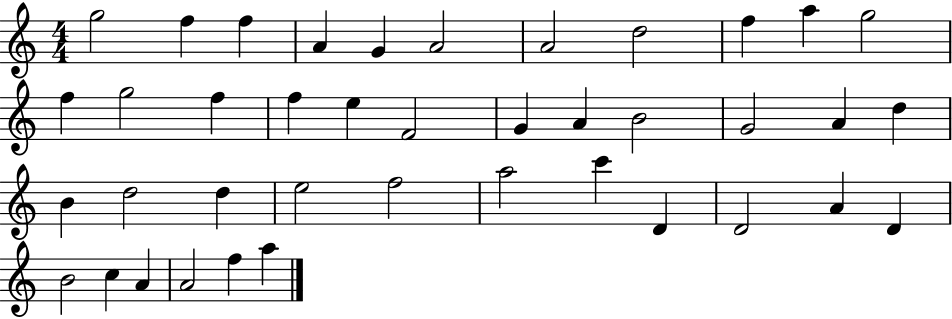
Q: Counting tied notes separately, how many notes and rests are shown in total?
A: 40